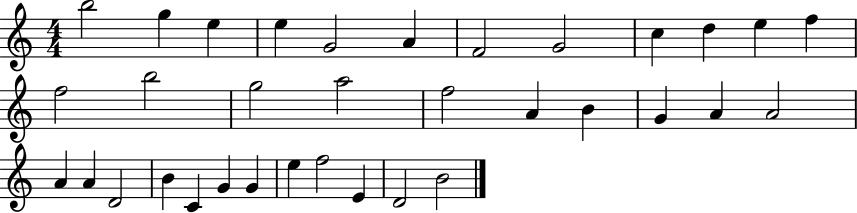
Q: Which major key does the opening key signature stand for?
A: C major